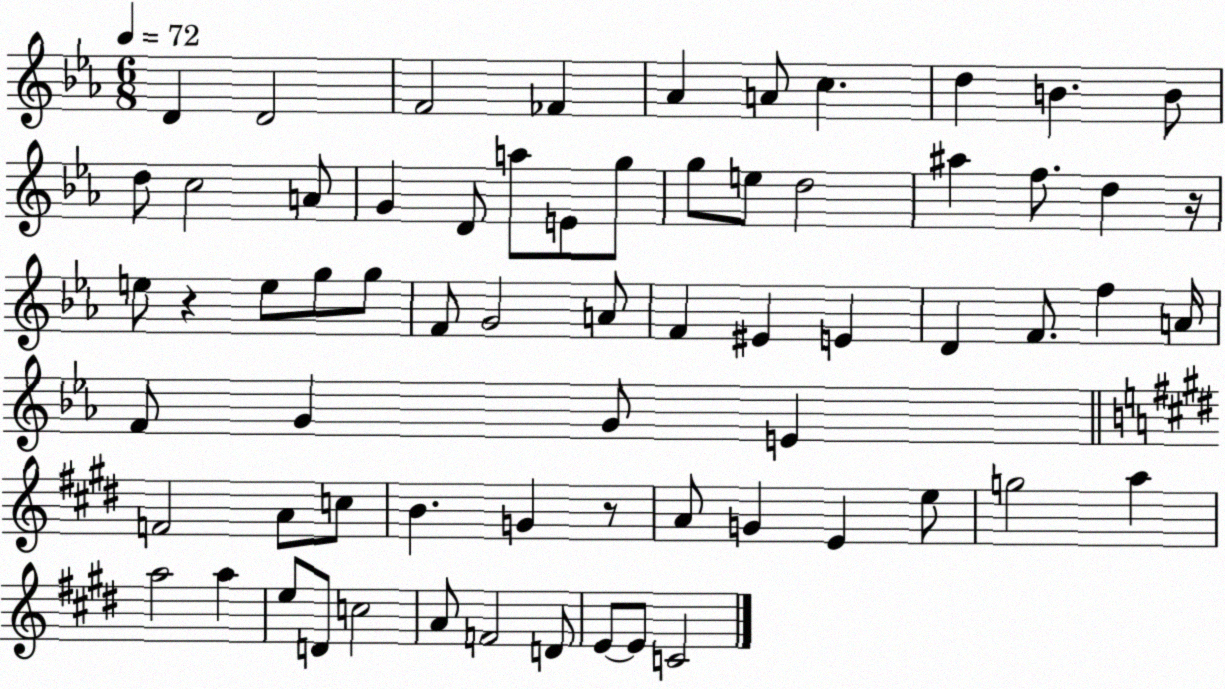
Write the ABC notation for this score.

X:1
T:
M:6/8
L:1/8
Q:1/4=72
K:Eb
D2 D4 | F4 _F2 | A2 =A c3 | d2 =B3 =B |
d c4 =A | G2 D =a =E g | g =e d4 | ^a2 f3/2 d2 z/2 |
=e z2 =e g g | F G4 =A | F2 ^E2 =E2 | D2 F3/2 f2 =A/2 |
F G2 G =E2 ||
K:E
=F4 A =c | B3 =G2 z | A =G2 E2 e | =g4 a2 |
a4 a2 | e =D =c4 | A =F4 =D | E- E =C4 |]